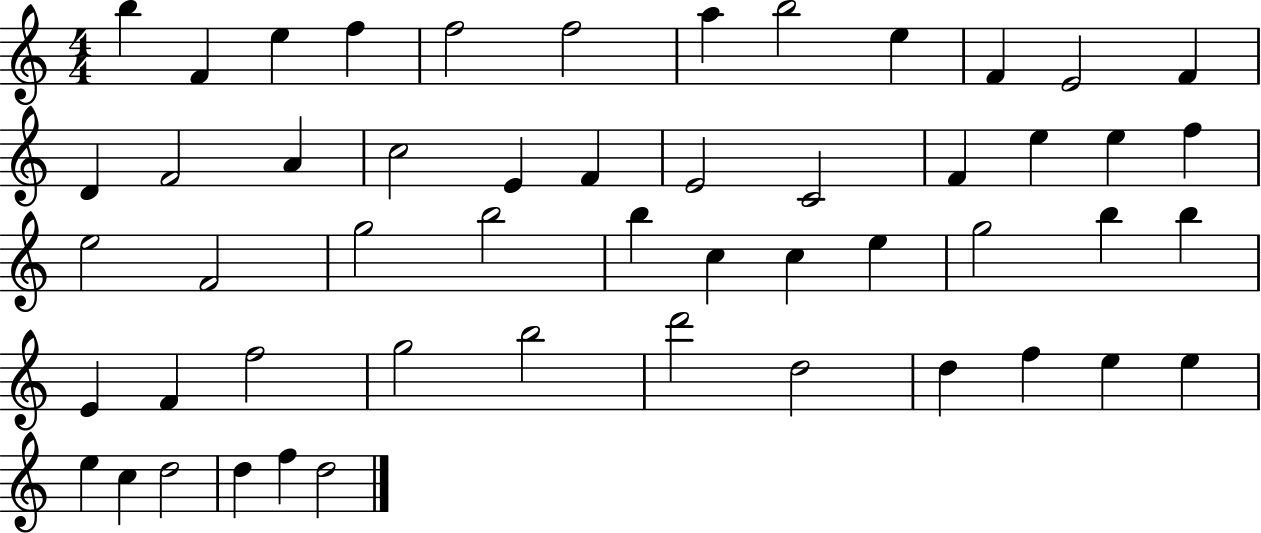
B5/q F4/q E5/q F5/q F5/h F5/h A5/q B5/h E5/q F4/q E4/h F4/q D4/q F4/h A4/q C5/h E4/q F4/q E4/h C4/h F4/q E5/q E5/q F5/q E5/h F4/h G5/h B5/h B5/q C5/q C5/q E5/q G5/h B5/q B5/q E4/q F4/q F5/h G5/h B5/h D6/h D5/h D5/q F5/q E5/q E5/q E5/q C5/q D5/h D5/q F5/q D5/h